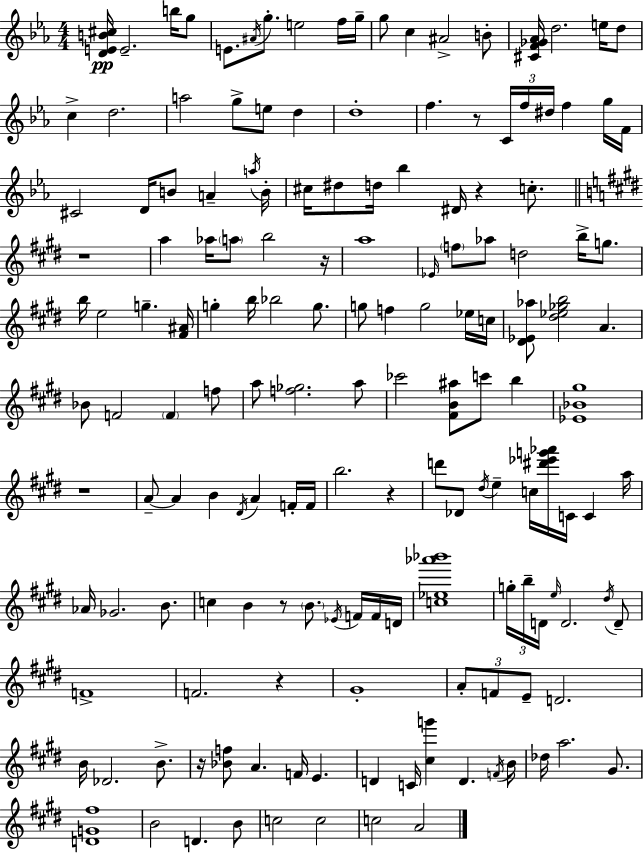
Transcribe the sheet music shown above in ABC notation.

X:1
T:
M:4/4
L:1/8
K:Eb
!pp![D=E=B^c]/2 !tenuto!=E6 =b/2 g | =E3/2 {/^A/2} .g3/2 =e4 f/2 !tenuto!g/2 | g c2 !accent!^A4 .=B | [^CF_GA]/2 d6 =e/2 d |
!accent!c2 d6 | =a4 !accent!g =e d2 | .d8 | f3 z (3C/2 f/2 ^d/2 f2 g/2 F/2 |
^C4 D/2 =B !tenuto!=A2 {/=a/2} .=B/2 | ^c/2 ^d =d/2 b2 ^D/2 z2 .=c3/2 ||
K:E
z8 | a2 _a/2 =a b4 z/2 | a8 | {_E/2} =f _a =d4 !accent!b/2 =g3/2 |
b/2 e4 !tenuto!=g3 [F^A]/2 | .=g2 b/2 _b4 =g3/2 | =g =f2 =g4 _e/2 =c/2 | [D_E_a] [d_e_gb]4 =A3 |
_B =F4 =F2 =f | a [=f_g]6 a | _c'4 [FB^a] =c' b2 | [_E_Bg]8 |
z8 | !tenuto!A- A2 B2 {/D/2} A2 .=F/2 =F/2 | b6 z2 | =d' _D {/^d/2} !tenuto!e2 =c/2 [^d'_e'=g'_a']/2 =C/2 =C2 =a/2 |
_A/2 _G6 B3/2 | =c2 B2 z B3/2 {/_E/2} =F/2 =F/2 =D/2 | [=c_e_a'_b']8 | (3.=g/2 !tenuto!b/2 =D/2 {e/2} =D6 {/^d/2} !tenuto!=D |
!accent!=F8 | =F6 z2 | .G8 | (3.A =F !tenuto!E =D6 |
B/2 _D6 !accent!B3/2 | z/2 [_B=f] A3 =F/2 E3 | =D2 =C/2 [^c=g']2 =D3 {/=F/2} B/2 | _d/2 a6 G3/2 |
[=D=Gf]8 | B4 =D3 B | =c4 =c4 | =c4 A4 |]